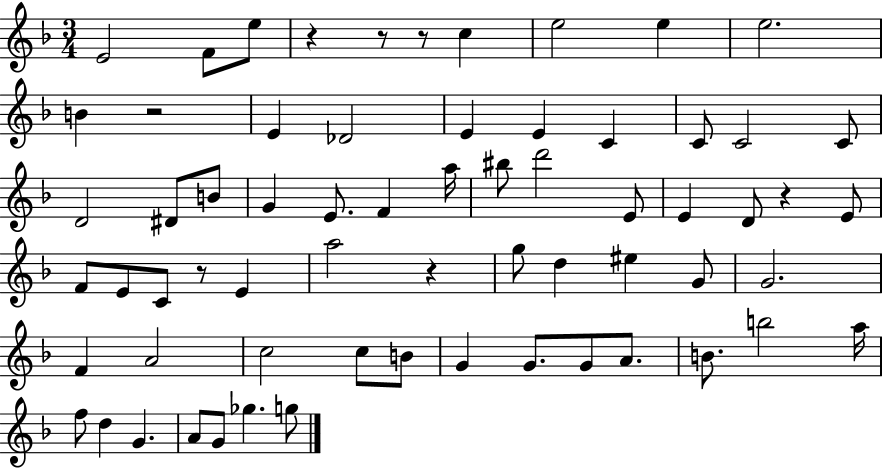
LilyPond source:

{
  \clef treble
  \numericTimeSignature
  \time 3/4
  \key f \major
  e'2 f'8 e''8 | r4 r8 r8 c''4 | e''2 e''4 | e''2. | \break b'4 r2 | e'4 des'2 | e'4 e'4 c'4 | c'8 c'2 c'8 | \break d'2 dis'8 b'8 | g'4 e'8. f'4 a''16 | bis''8 d'''2 e'8 | e'4 d'8 r4 e'8 | \break f'8 e'8 c'8 r8 e'4 | a''2 r4 | g''8 d''4 eis''4 g'8 | g'2. | \break f'4 a'2 | c''2 c''8 b'8 | g'4 g'8. g'8 a'8. | b'8. b''2 a''16 | \break f''8 d''4 g'4. | a'8 g'8 ges''4. g''8 | \bar "|."
}